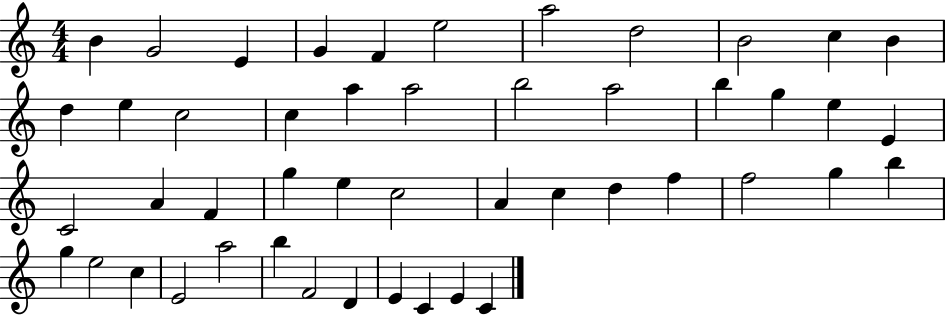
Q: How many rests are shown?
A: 0